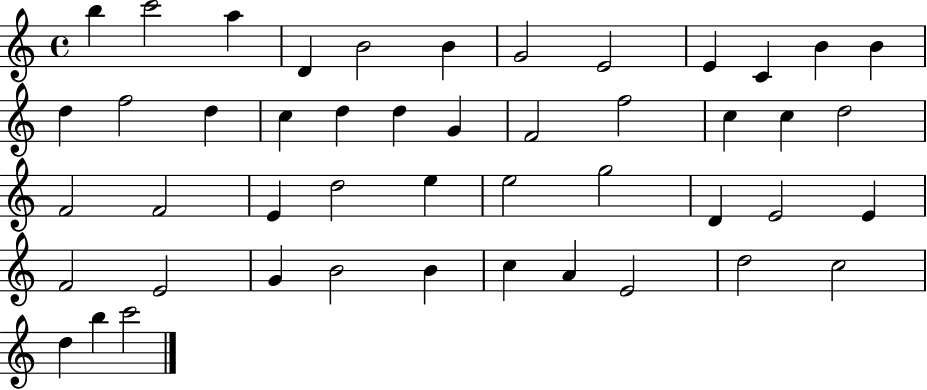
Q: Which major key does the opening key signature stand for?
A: C major